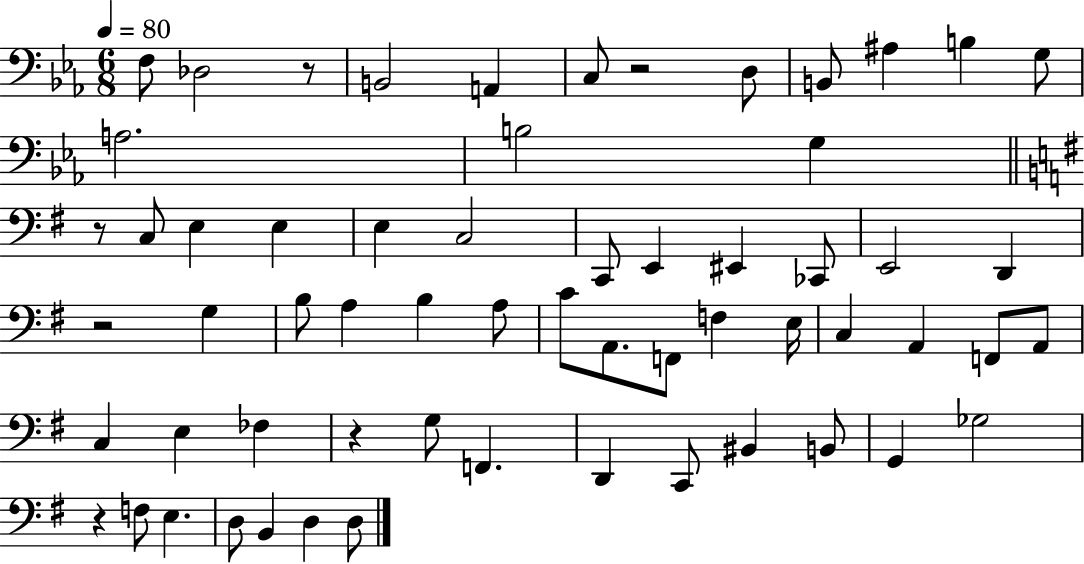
X:1
T:
M:6/8
L:1/8
Q:1/4=80
K:Eb clef=bass
F, _D,4 z | =B,,4 =A,,2 | C, z4 D, | =B,, ^A,2 =B,2 G, |
=A,6 | =B,4 G,2 ||
K:G clef=bass
z C, E,2 E,2 | E,2 C,4 | C,, E,,2 ^E,,2 _C,, | E,,4 D,,2 |
z4 G,2 | B, A,2 B,2 A, | C A,,3/2 =F,, =F,2 E,/2 | C,2 A,,2 =F,, A,, |
C,2 E,2 _F,2 | z2 G, =F,,3 | D,,2 C,, ^B,,2 =B,, | G,,2 _G,4 |
z2 =F, E,3 | D, B,,2 D,2 D, |]